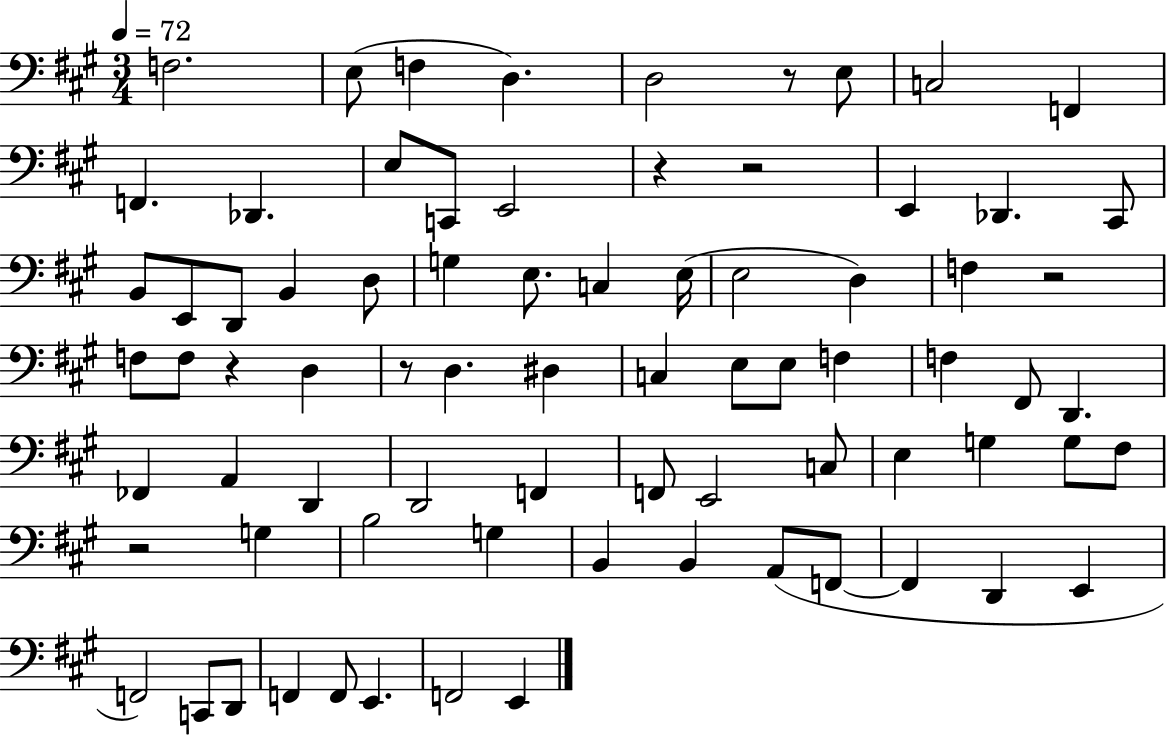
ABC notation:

X:1
T:
M:3/4
L:1/8
Q:1/4=72
K:A clef=bass
=F,6 | (E, =F,2 D,3) | D,4 z E, | =C,4 =F,,2 |
=F,,3 _D,,3 | E, =C,, E,,4 | z2 z4 | E,,2 _D,,3 C,, |
B,, E,, D,, B,,2 D, | =G,2 E,3/2 =C,2 (E,/2 | E,4 D,2) | =F,2 z4 |
=F, =F, z2 D,2 | z D,3 ^D,2 | =C,2 E, E, =F,2 | =F,2 ^F,, D,,3 |
_F,,2 A,,2 D,,2 | D,,4 =F,,2 | =F,, E,,4 =C, | E,2 =G,2 =G, F, |
z4 =G,2 | B,4 =G,2 | B,,2 B,,2 (A,, =F,,- | =F,,2 D,,2 E,,2 |
=F,,4) =C,, D,, | =F,,2 =F,, E,,3 | =F,,4 E,,2 |]